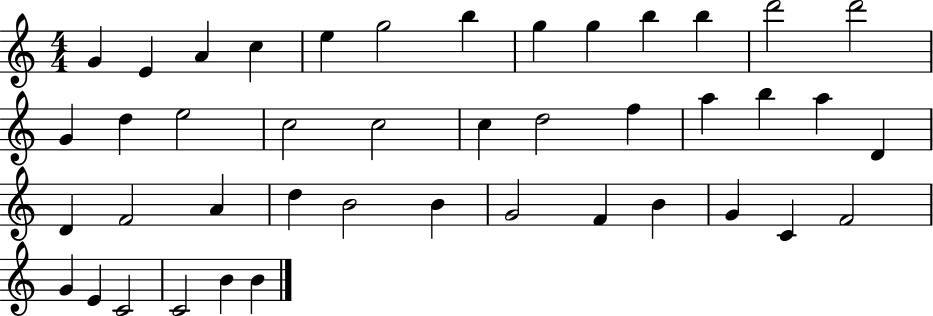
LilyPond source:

{
  \clef treble
  \numericTimeSignature
  \time 4/4
  \key c \major
  g'4 e'4 a'4 c''4 | e''4 g''2 b''4 | g''4 g''4 b''4 b''4 | d'''2 d'''2 | \break g'4 d''4 e''2 | c''2 c''2 | c''4 d''2 f''4 | a''4 b''4 a''4 d'4 | \break d'4 f'2 a'4 | d''4 b'2 b'4 | g'2 f'4 b'4 | g'4 c'4 f'2 | \break g'4 e'4 c'2 | c'2 b'4 b'4 | \bar "|."
}